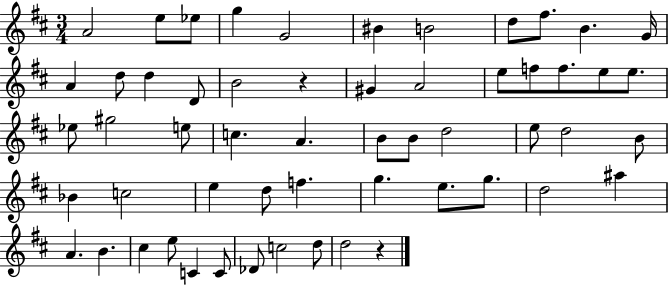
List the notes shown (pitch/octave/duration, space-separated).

A4/h E5/e Eb5/e G5/q G4/h B#4/q B4/h D5/e F#5/e. B4/q. G4/s A4/q D5/e D5/q D4/e B4/h R/q G#4/q A4/h E5/e F5/e F5/e. E5/e E5/e. Eb5/e G#5/h E5/e C5/q. A4/q. B4/e B4/e D5/h E5/e D5/h B4/e Bb4/q C5/h E5/q D5/e F5/q. G5/q. E5/e. G5/e. D5/h A#5/q A4/q. B4/q. C#5/q E5/e C4/q C4/e Db4/e C5/h D5/e D5/h R/q